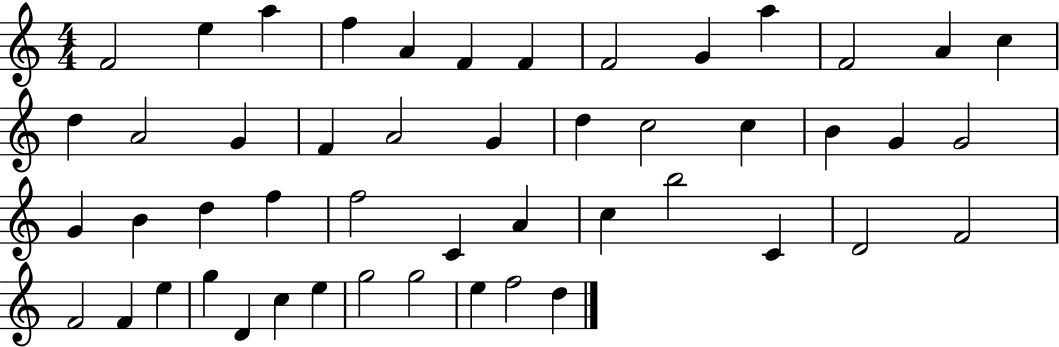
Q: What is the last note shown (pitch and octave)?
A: D5